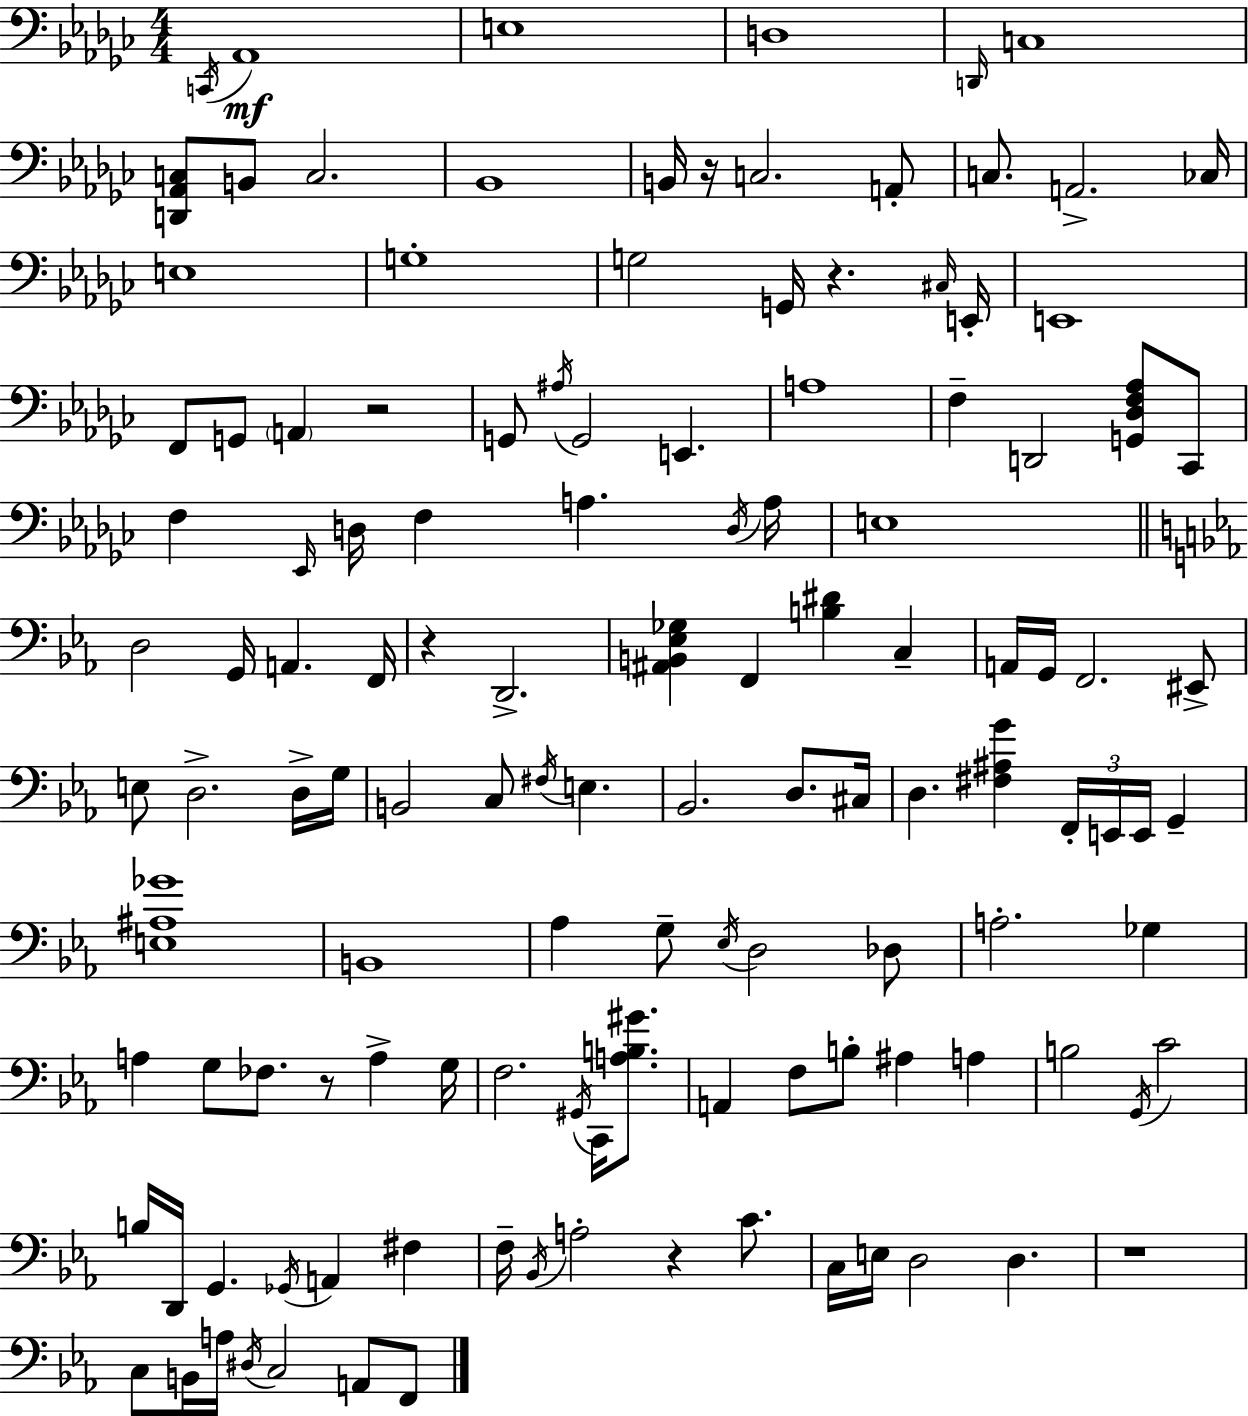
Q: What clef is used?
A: bass